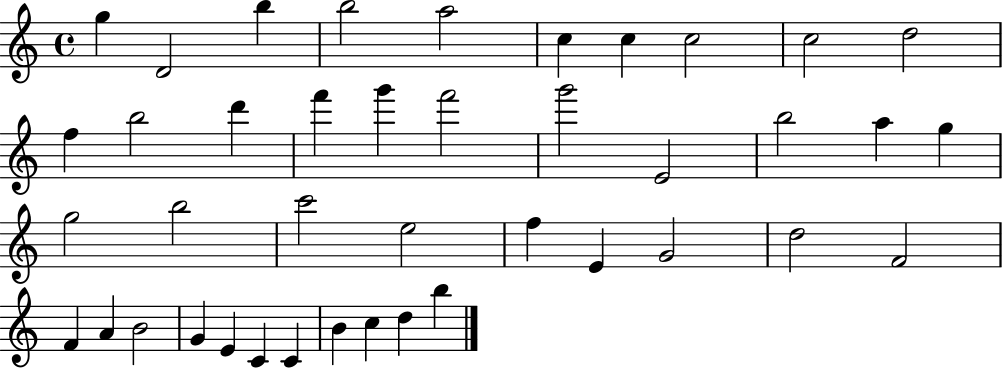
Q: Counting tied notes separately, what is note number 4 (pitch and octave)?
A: B5